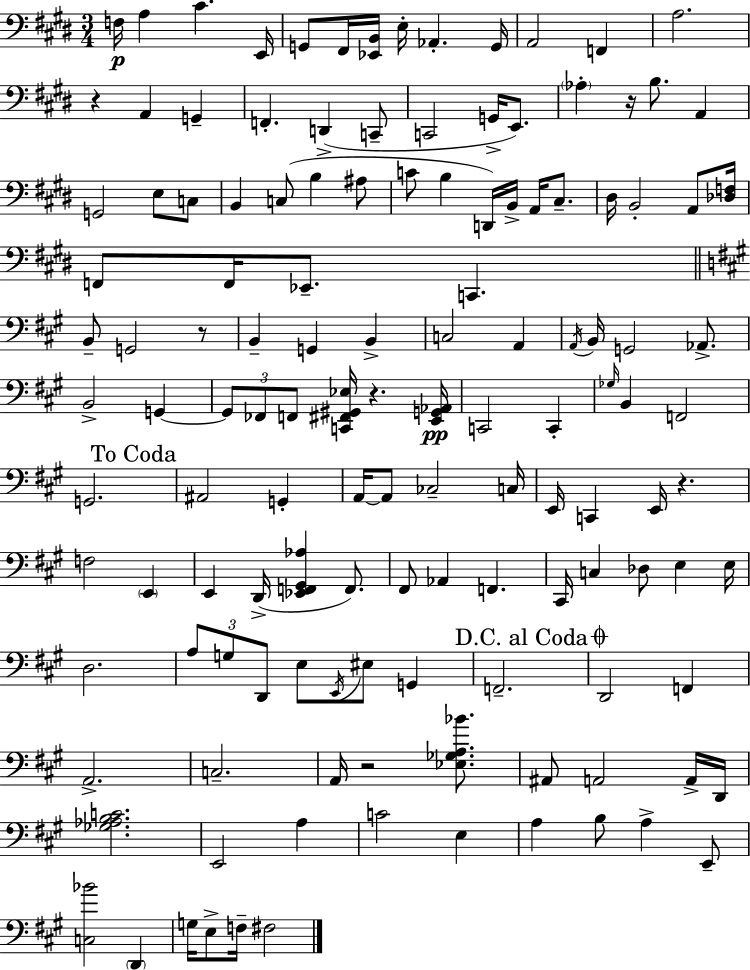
F3/s A3/q C#4/q. E2/s G2/e F#2/s [Eb2,B2]/s E3/s Ab2/q. G2/s A2/h F2/q A3/h. R/q A2/q G2/q F2/q. D2/q C2/e C2/h G2/s E2/e. Ab3/q R/s B3/e. A2/q G2/h E3/e C3/e B2/q C3/e B3/q A#3/e C4/e B3/q D2/s B2/s A2/s C#3/e. D#3/s B2/h A2/e [Db3,F3]/s F2/e F2/s Eb2/e. C2/q. B2/e G2/h R/e B2/q G2/q B2/q C3/h A2/q {A2/s} B2/s G2/h Ab2/e. B2/h G2/q 3(G2/e Fb2/e F2/e) [C2,F#2,G#2,Eb3]/s R/q. [E2,G2,Ab2]/s C2/h C2/q {Gb3/s} B2/q F2/h G2/h. A#2/h G2/q A2/s A2/e Cb3/h C3/s E2/s C2/q E2/s R/q. F3/h E2/q E2/q D2/s [Eb2,F2,G#2,Ab3]/q F2/e. F#2/e Ab2/q F2/q. C#2/s C3/q Db3/e E3/q E3/s D3/h. 3(A3/e G3/e D2/e) E3/e {E2/s} E#3/e G2/q F2/h. D2/h F2/q A2/h. C3/h. A2/s R/h [Eb3,Gb3,A3,Bb4]/e. A#2/e A2/h A2/s D2/s [Gb3,Ab3,B3,C4]/h. E2/h A3/q C4/h E3/q A3/q B3/e A3/q E2/e [C3,Bb4]/h D2/q G3/s E3/e F3/s F#3/h